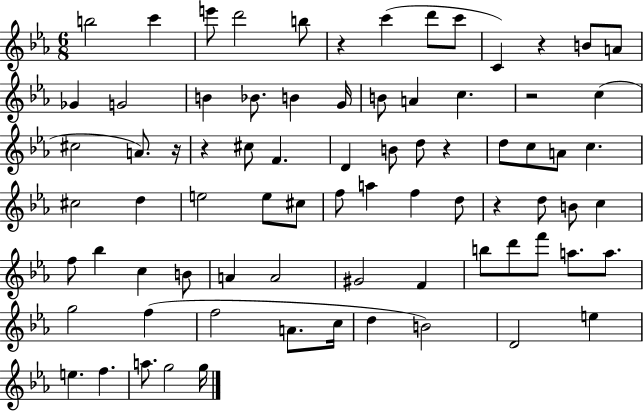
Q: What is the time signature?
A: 6/8